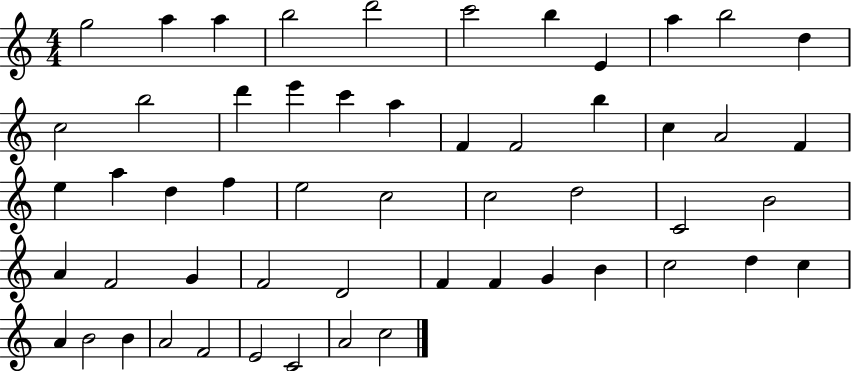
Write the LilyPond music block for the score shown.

{
  \clef treble
  \numericTimeSignature
  \time 4/4
  \key c \major
  g''2 a''4 a''4 | b''2 d'''2 | c'''2 b''4 e'4 | a''4 b''2 d''4 | \break c''2 b''2 | d'''4 e'''4 c'''4 a''4 | f'4 f'2 b''4 | c''4 a'2 f'4 | \break e''4 a''4 d''4 f''4 | e''2 c''2 | c''2 d''2 | c'2 b'2 | \break a'4 f'2 g'4 | f'2 d'2 | f'4 f'4 g'4 b'4 | c''2 d''4 c''4 | \break a'4 b'2 b'4 | a'2 f'2 | e'2 c'2 | a'2 c''2 | \break \bar "|."
}